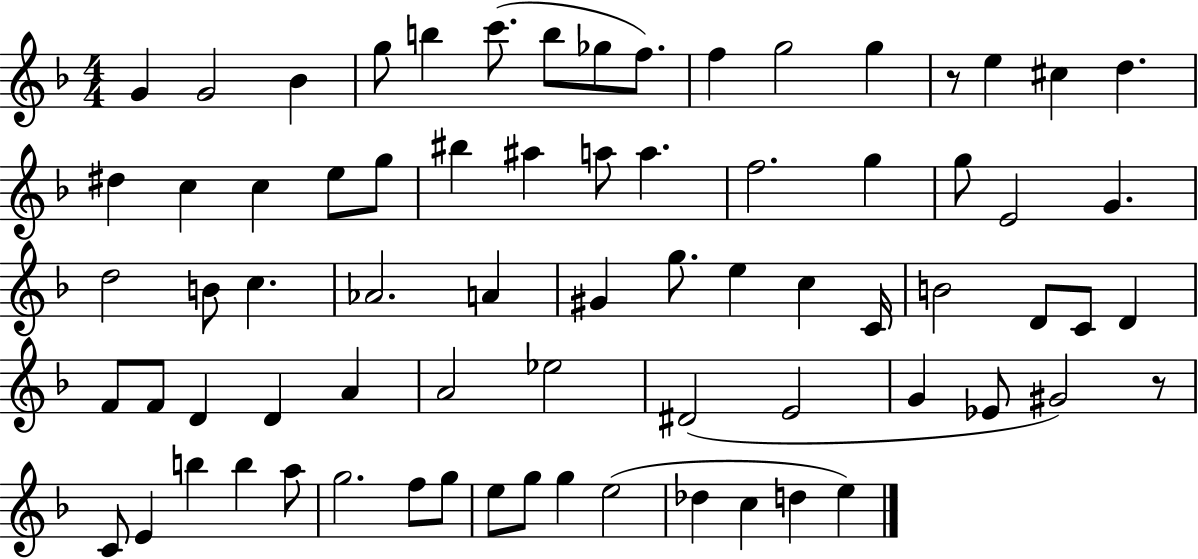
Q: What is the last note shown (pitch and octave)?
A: E5